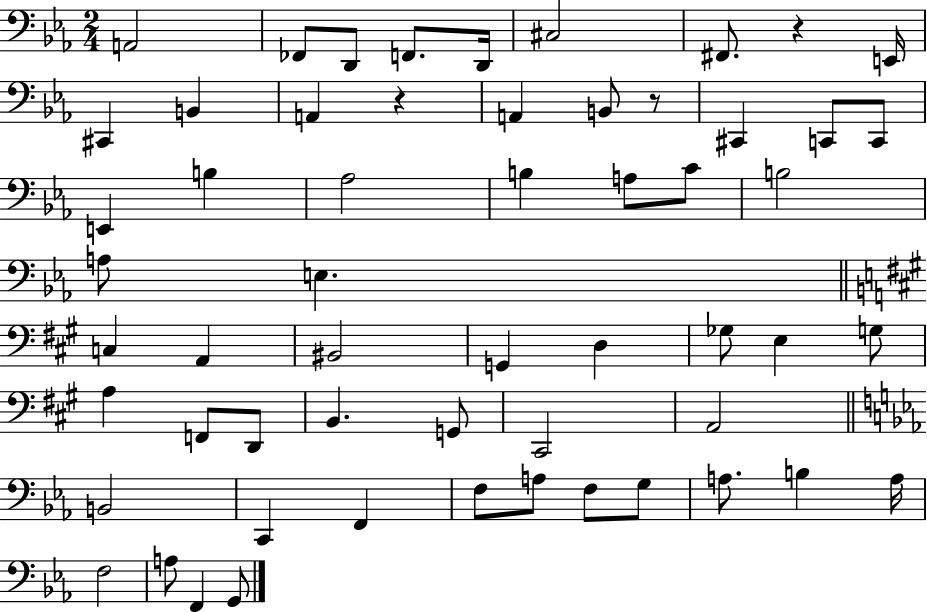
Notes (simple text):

A2/h Fb2/e D2/e F2/e. D2/s C#3/h F#2/e. R/q E2/s C#2/q B2/q A2/q R/q A2/q B2/e R/e C#2/q C2/e C2/e E2/q B3/q Ab3/h B3/q A3/e C4/e B3/h A3/e E3/q. C3/q A2/q B#2/h G2/q D3/q Gb3/e E3/q G3/e A3/q F2/e D2/e B2/q. G2/e C#2/h A2/h B2/h C2/q F2/q F3/e A3/e F3/e G3/e A3/e. B3/q A3/s F3/h A3/e F2/q G2/e